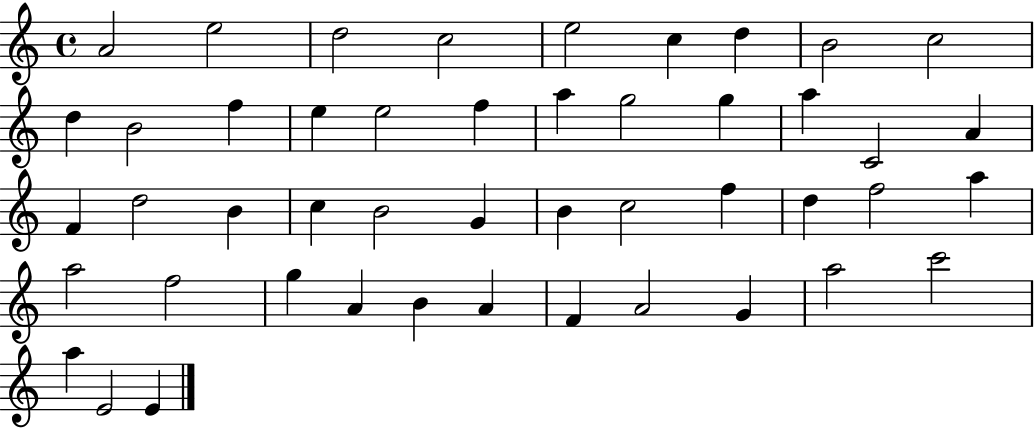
X:1
T:
M:C
L:1/8
K:C
A4 e4 | d4 c4 | e4 c2 d2 | B4 c4 |
d2 B4 f2 | e2 e4 f2 | a2 g4 g2 | a2 C4 A2 |
F2 d4 B2 | c2 B4 G2 | B2 c4 f2 | d2 f4 a2 |
a4 f4 | g2 A2 B2 A2 | F2 A4 G2 | a4 c'4 |
a2 E4 E2 |]